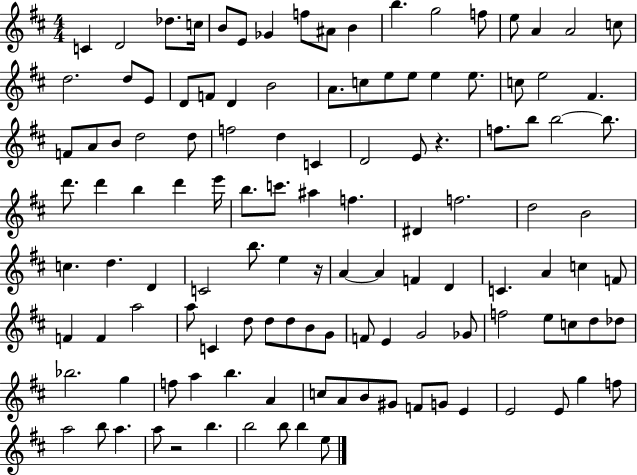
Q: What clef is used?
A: treble